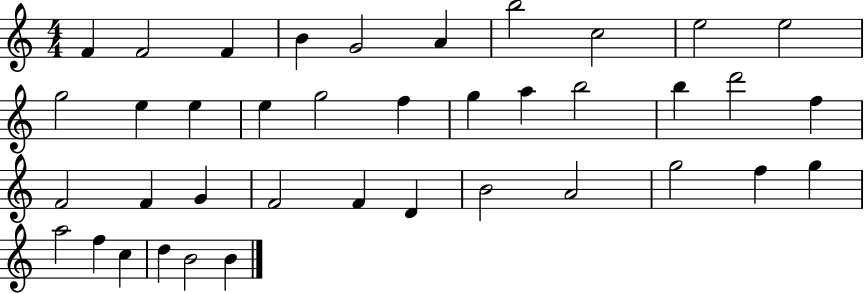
F4/q F4/h F4/q B4/q G4/h A4/q B5/h C5/h E5/h E5/h G5/h E5/q E5/q E5/q G5/h F5/q G5/q A5/q B5/h B5/q D6/h F5/q F4/h F4/q G4/q F4/h F4/q D4/q B4/h A4/h G5/h F5/q G5/q A5/h F5/q C5/q D5/q B4/h B4/q